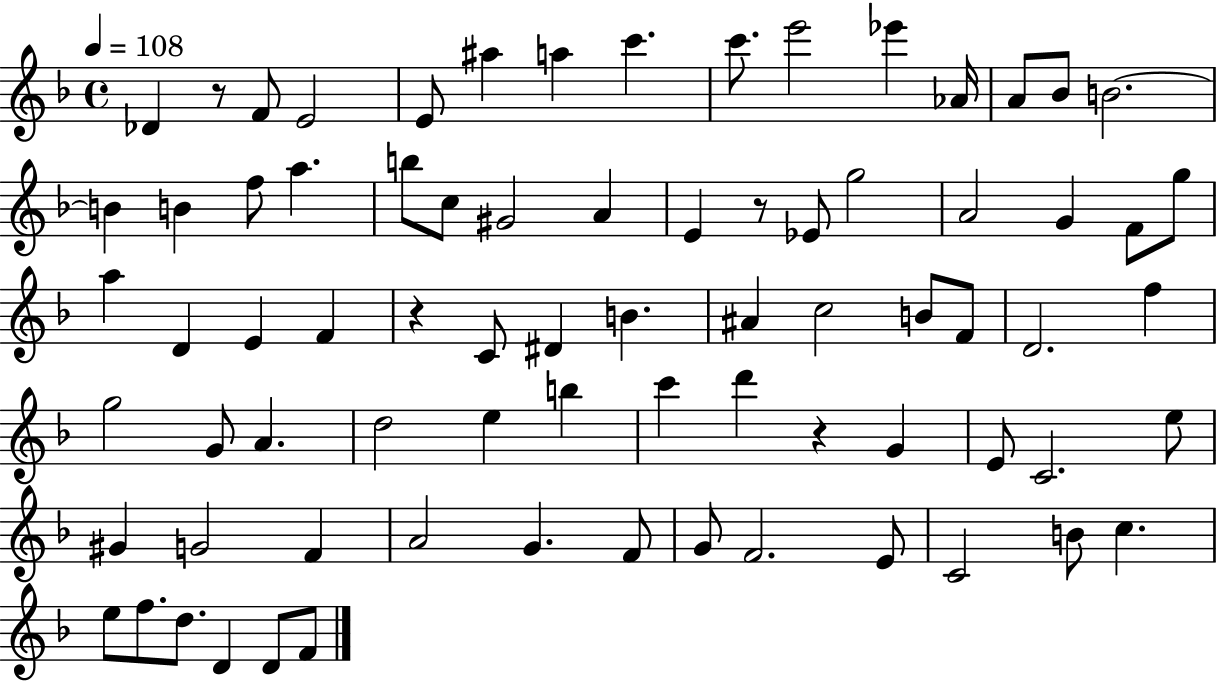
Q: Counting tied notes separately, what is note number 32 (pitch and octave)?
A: E4